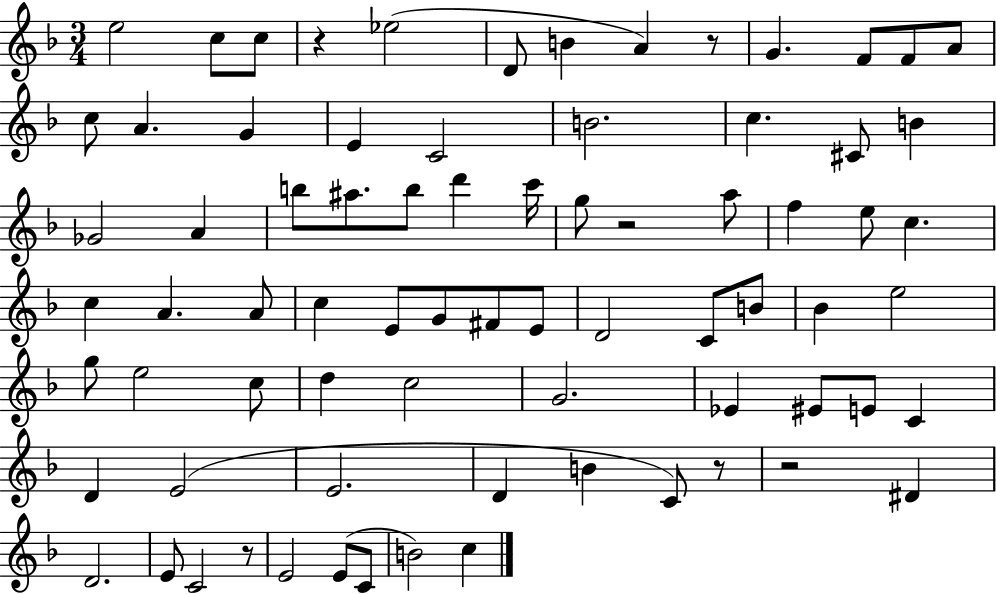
{
  \clef treble
  \numericTimeSignature
  \time 3/4
  \key f \major
  e''2 c''8 c''8 | r4 ees''2( | d'8 b'4 a'4) r8 | g'4. f'8 f'8 a'8 | \break c''8 a'4. g'4 | e'4 c'2 | b'2. | c''4. cis'8 b'4 | \break ges'2 a'4 | b''8 ais''8. b''8 d'''4 c'''16 | g''8 r2 a''8 | f''4 e''8 c''4. | \break c''4 a'4. a'8 | c''4 e'8 g'8 fis'8 e'8 | d'2 c'8 b'8 | bes'4 e''2 | \break g''8 e''2 c''8 | d''4 c''2 | g'2. | ees'4 eis'8 e'8 c'4 | \break d'4 e'2( | e'2. | d'4 b'4 c'8) r8 | r2 dis'4 | \break d'2. | e'8 c'2 r8 | e'2 e'8( c'8 | b'2) c''4 | \break \bar "|."
}